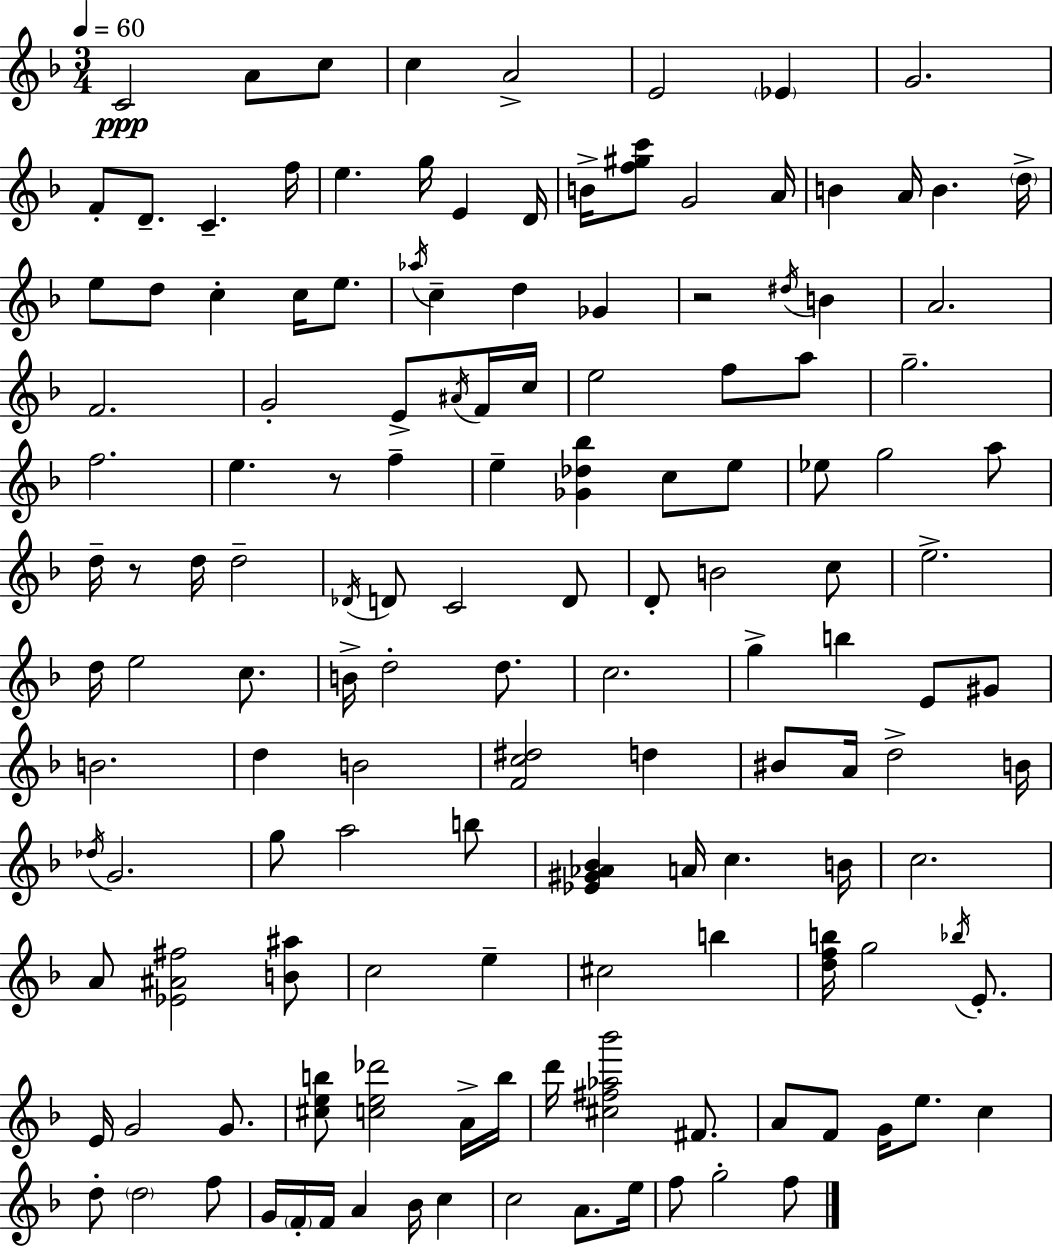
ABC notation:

X:1
T:
M:3/4
L:1/8
Q:1/4=60
K:F
!ppp!C4 A c | c2 !accent!A4 | E4 _E2 | G6 |
.F !tenuto!D3/2 !tenuto!C3 f/2 | e3 g/2 E2 D/2 | !accent!=B/2 [f^gc'] =G4 A/2 | =B2 A/2 =B3 !accent!d/2 |
e d .c2 c/2 e3/2 | {/_a/2} !tenuto!c2 d2 _G2 | z4 {/^d/2} =B2 | A6 |
F6 | .G4 !accent!E {/^A/2} F/2 c/2 | e4 f a | !tenuto!g6 |
f6 | e3 z !tenuto!f2 | !tenuto!e2 [_G_db]2 c e | _e g4 a |
!tenuto!d/2 z d/2 !tenuto!d4 | {/_D/2} =D C4 =D | .D =B4 c | !accent!e6 |
d/2 e4 c3/2 | !accent!=B/2 .d4 d3/2 | c6 | !accent!g2 =b2 E ^G |
=B6 | d2 =B4 | [Fc^d]4 =d2 | ^B A/2 !accent!d4 =B/2 |
{/_d/2} G6 | g a4 =b | [_E^G_AB]2 =A/2 c3 =B/2 | c6 |
A [_E^A^f]4 [=B^a] | c4 !tenuto!e2 | ^c4 =b2 | [df=b]/2 g4 {/_b/2} .E3/2 |
E/2 G4 G3/2 | [^ce=b] [=ce_d']4 !accent!A/2 =b/2 | d'/2 [^c^f_ab']4 ^F3/2 | A F G/2 e3/2 c2 |
.d d4 f | G/2 .F/2 F/2 A2 B/2 c2 | c4 A3/2 e/2 | f .g4 f |]